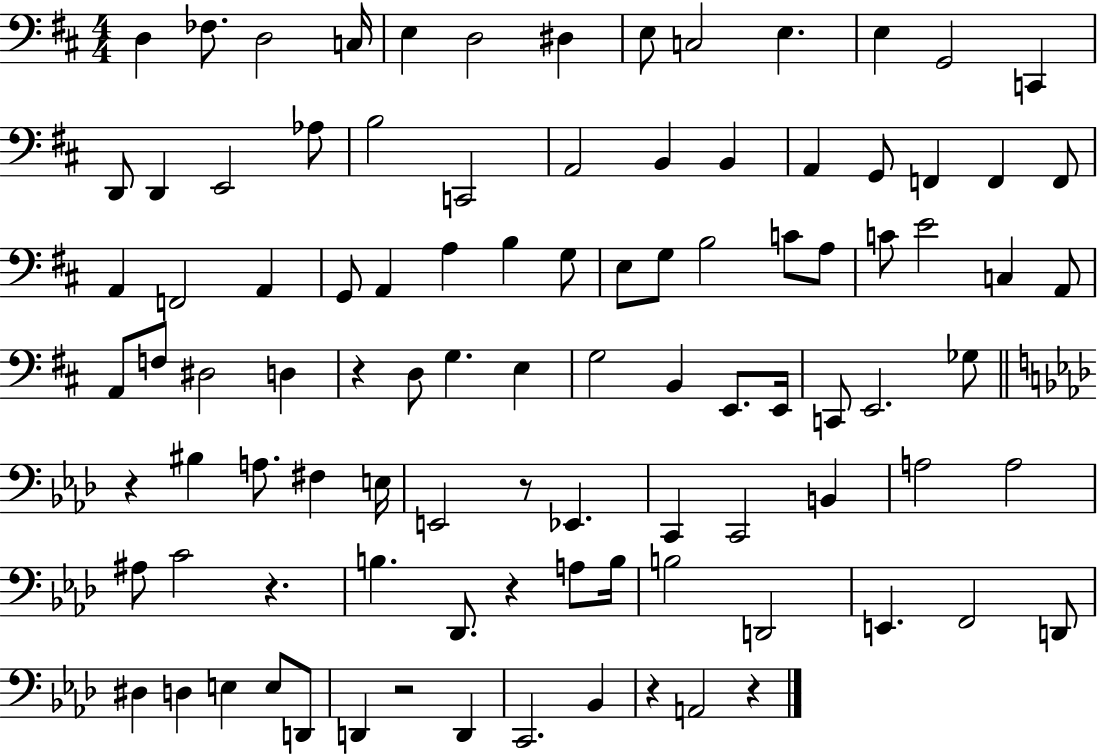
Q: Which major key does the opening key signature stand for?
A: D major